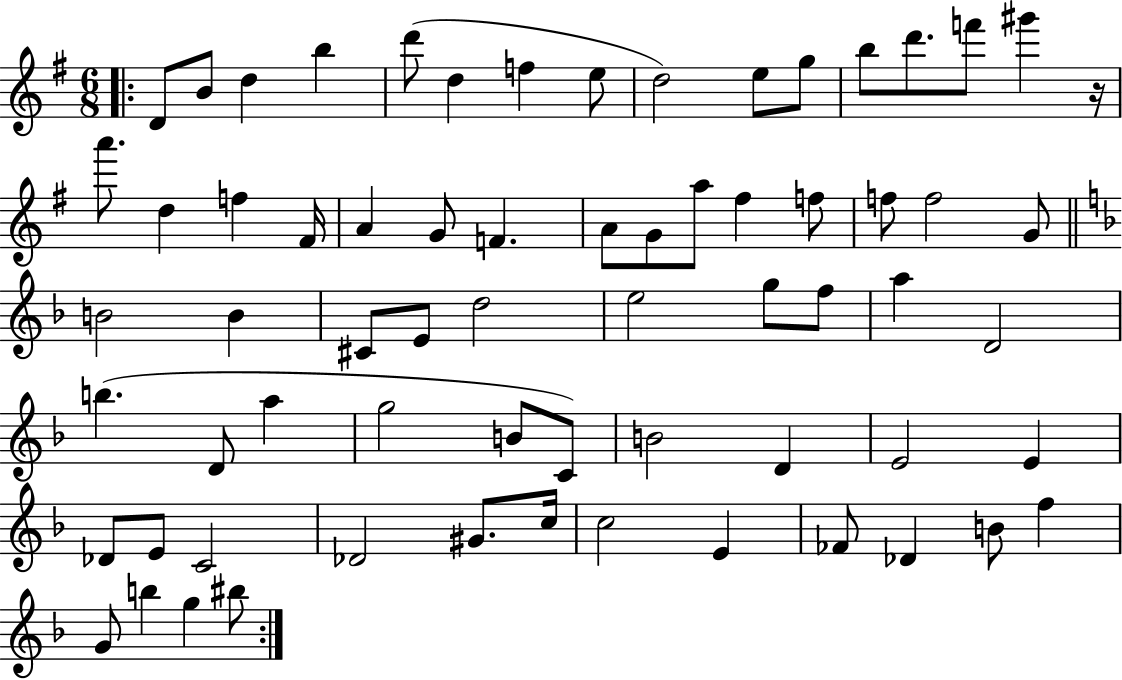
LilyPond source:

{
  \clef treble
  \numericTimeSignature
  \time 6/8
  \key g \major
  \repeat volta 2 { \bar ".|:" d'8 b'8 d''4 b''4 | d'''8( d''4 f''4 e''8 | d''2) e''8 g''8 | b''8 d'''8. f'''8 gis'''4 r16 | \break a'''8. d''4 f''4 fis'16 | a'4 g'8 f'4. | a'8 g'8 a''8 fis''4 f''8 | f''8 f''2 g'8 | \break \bar "||" \break \key f \major b'2 b'4 | cis'8 e'8 d''2 | e''2 g''8 f''8 | a''4 d'2 | \break b''4.( d'8 a''4 | g''2 b'8 c'8) | b'2 d'4 | e'2 e'4 | \break des'8 e'8 c'2 | des'2 gis'8. c''16 | c''2 e'4 | fes'8 des'4 b'8 f''4 | \break g'8 b''4 g''4 bis''8 | }
}